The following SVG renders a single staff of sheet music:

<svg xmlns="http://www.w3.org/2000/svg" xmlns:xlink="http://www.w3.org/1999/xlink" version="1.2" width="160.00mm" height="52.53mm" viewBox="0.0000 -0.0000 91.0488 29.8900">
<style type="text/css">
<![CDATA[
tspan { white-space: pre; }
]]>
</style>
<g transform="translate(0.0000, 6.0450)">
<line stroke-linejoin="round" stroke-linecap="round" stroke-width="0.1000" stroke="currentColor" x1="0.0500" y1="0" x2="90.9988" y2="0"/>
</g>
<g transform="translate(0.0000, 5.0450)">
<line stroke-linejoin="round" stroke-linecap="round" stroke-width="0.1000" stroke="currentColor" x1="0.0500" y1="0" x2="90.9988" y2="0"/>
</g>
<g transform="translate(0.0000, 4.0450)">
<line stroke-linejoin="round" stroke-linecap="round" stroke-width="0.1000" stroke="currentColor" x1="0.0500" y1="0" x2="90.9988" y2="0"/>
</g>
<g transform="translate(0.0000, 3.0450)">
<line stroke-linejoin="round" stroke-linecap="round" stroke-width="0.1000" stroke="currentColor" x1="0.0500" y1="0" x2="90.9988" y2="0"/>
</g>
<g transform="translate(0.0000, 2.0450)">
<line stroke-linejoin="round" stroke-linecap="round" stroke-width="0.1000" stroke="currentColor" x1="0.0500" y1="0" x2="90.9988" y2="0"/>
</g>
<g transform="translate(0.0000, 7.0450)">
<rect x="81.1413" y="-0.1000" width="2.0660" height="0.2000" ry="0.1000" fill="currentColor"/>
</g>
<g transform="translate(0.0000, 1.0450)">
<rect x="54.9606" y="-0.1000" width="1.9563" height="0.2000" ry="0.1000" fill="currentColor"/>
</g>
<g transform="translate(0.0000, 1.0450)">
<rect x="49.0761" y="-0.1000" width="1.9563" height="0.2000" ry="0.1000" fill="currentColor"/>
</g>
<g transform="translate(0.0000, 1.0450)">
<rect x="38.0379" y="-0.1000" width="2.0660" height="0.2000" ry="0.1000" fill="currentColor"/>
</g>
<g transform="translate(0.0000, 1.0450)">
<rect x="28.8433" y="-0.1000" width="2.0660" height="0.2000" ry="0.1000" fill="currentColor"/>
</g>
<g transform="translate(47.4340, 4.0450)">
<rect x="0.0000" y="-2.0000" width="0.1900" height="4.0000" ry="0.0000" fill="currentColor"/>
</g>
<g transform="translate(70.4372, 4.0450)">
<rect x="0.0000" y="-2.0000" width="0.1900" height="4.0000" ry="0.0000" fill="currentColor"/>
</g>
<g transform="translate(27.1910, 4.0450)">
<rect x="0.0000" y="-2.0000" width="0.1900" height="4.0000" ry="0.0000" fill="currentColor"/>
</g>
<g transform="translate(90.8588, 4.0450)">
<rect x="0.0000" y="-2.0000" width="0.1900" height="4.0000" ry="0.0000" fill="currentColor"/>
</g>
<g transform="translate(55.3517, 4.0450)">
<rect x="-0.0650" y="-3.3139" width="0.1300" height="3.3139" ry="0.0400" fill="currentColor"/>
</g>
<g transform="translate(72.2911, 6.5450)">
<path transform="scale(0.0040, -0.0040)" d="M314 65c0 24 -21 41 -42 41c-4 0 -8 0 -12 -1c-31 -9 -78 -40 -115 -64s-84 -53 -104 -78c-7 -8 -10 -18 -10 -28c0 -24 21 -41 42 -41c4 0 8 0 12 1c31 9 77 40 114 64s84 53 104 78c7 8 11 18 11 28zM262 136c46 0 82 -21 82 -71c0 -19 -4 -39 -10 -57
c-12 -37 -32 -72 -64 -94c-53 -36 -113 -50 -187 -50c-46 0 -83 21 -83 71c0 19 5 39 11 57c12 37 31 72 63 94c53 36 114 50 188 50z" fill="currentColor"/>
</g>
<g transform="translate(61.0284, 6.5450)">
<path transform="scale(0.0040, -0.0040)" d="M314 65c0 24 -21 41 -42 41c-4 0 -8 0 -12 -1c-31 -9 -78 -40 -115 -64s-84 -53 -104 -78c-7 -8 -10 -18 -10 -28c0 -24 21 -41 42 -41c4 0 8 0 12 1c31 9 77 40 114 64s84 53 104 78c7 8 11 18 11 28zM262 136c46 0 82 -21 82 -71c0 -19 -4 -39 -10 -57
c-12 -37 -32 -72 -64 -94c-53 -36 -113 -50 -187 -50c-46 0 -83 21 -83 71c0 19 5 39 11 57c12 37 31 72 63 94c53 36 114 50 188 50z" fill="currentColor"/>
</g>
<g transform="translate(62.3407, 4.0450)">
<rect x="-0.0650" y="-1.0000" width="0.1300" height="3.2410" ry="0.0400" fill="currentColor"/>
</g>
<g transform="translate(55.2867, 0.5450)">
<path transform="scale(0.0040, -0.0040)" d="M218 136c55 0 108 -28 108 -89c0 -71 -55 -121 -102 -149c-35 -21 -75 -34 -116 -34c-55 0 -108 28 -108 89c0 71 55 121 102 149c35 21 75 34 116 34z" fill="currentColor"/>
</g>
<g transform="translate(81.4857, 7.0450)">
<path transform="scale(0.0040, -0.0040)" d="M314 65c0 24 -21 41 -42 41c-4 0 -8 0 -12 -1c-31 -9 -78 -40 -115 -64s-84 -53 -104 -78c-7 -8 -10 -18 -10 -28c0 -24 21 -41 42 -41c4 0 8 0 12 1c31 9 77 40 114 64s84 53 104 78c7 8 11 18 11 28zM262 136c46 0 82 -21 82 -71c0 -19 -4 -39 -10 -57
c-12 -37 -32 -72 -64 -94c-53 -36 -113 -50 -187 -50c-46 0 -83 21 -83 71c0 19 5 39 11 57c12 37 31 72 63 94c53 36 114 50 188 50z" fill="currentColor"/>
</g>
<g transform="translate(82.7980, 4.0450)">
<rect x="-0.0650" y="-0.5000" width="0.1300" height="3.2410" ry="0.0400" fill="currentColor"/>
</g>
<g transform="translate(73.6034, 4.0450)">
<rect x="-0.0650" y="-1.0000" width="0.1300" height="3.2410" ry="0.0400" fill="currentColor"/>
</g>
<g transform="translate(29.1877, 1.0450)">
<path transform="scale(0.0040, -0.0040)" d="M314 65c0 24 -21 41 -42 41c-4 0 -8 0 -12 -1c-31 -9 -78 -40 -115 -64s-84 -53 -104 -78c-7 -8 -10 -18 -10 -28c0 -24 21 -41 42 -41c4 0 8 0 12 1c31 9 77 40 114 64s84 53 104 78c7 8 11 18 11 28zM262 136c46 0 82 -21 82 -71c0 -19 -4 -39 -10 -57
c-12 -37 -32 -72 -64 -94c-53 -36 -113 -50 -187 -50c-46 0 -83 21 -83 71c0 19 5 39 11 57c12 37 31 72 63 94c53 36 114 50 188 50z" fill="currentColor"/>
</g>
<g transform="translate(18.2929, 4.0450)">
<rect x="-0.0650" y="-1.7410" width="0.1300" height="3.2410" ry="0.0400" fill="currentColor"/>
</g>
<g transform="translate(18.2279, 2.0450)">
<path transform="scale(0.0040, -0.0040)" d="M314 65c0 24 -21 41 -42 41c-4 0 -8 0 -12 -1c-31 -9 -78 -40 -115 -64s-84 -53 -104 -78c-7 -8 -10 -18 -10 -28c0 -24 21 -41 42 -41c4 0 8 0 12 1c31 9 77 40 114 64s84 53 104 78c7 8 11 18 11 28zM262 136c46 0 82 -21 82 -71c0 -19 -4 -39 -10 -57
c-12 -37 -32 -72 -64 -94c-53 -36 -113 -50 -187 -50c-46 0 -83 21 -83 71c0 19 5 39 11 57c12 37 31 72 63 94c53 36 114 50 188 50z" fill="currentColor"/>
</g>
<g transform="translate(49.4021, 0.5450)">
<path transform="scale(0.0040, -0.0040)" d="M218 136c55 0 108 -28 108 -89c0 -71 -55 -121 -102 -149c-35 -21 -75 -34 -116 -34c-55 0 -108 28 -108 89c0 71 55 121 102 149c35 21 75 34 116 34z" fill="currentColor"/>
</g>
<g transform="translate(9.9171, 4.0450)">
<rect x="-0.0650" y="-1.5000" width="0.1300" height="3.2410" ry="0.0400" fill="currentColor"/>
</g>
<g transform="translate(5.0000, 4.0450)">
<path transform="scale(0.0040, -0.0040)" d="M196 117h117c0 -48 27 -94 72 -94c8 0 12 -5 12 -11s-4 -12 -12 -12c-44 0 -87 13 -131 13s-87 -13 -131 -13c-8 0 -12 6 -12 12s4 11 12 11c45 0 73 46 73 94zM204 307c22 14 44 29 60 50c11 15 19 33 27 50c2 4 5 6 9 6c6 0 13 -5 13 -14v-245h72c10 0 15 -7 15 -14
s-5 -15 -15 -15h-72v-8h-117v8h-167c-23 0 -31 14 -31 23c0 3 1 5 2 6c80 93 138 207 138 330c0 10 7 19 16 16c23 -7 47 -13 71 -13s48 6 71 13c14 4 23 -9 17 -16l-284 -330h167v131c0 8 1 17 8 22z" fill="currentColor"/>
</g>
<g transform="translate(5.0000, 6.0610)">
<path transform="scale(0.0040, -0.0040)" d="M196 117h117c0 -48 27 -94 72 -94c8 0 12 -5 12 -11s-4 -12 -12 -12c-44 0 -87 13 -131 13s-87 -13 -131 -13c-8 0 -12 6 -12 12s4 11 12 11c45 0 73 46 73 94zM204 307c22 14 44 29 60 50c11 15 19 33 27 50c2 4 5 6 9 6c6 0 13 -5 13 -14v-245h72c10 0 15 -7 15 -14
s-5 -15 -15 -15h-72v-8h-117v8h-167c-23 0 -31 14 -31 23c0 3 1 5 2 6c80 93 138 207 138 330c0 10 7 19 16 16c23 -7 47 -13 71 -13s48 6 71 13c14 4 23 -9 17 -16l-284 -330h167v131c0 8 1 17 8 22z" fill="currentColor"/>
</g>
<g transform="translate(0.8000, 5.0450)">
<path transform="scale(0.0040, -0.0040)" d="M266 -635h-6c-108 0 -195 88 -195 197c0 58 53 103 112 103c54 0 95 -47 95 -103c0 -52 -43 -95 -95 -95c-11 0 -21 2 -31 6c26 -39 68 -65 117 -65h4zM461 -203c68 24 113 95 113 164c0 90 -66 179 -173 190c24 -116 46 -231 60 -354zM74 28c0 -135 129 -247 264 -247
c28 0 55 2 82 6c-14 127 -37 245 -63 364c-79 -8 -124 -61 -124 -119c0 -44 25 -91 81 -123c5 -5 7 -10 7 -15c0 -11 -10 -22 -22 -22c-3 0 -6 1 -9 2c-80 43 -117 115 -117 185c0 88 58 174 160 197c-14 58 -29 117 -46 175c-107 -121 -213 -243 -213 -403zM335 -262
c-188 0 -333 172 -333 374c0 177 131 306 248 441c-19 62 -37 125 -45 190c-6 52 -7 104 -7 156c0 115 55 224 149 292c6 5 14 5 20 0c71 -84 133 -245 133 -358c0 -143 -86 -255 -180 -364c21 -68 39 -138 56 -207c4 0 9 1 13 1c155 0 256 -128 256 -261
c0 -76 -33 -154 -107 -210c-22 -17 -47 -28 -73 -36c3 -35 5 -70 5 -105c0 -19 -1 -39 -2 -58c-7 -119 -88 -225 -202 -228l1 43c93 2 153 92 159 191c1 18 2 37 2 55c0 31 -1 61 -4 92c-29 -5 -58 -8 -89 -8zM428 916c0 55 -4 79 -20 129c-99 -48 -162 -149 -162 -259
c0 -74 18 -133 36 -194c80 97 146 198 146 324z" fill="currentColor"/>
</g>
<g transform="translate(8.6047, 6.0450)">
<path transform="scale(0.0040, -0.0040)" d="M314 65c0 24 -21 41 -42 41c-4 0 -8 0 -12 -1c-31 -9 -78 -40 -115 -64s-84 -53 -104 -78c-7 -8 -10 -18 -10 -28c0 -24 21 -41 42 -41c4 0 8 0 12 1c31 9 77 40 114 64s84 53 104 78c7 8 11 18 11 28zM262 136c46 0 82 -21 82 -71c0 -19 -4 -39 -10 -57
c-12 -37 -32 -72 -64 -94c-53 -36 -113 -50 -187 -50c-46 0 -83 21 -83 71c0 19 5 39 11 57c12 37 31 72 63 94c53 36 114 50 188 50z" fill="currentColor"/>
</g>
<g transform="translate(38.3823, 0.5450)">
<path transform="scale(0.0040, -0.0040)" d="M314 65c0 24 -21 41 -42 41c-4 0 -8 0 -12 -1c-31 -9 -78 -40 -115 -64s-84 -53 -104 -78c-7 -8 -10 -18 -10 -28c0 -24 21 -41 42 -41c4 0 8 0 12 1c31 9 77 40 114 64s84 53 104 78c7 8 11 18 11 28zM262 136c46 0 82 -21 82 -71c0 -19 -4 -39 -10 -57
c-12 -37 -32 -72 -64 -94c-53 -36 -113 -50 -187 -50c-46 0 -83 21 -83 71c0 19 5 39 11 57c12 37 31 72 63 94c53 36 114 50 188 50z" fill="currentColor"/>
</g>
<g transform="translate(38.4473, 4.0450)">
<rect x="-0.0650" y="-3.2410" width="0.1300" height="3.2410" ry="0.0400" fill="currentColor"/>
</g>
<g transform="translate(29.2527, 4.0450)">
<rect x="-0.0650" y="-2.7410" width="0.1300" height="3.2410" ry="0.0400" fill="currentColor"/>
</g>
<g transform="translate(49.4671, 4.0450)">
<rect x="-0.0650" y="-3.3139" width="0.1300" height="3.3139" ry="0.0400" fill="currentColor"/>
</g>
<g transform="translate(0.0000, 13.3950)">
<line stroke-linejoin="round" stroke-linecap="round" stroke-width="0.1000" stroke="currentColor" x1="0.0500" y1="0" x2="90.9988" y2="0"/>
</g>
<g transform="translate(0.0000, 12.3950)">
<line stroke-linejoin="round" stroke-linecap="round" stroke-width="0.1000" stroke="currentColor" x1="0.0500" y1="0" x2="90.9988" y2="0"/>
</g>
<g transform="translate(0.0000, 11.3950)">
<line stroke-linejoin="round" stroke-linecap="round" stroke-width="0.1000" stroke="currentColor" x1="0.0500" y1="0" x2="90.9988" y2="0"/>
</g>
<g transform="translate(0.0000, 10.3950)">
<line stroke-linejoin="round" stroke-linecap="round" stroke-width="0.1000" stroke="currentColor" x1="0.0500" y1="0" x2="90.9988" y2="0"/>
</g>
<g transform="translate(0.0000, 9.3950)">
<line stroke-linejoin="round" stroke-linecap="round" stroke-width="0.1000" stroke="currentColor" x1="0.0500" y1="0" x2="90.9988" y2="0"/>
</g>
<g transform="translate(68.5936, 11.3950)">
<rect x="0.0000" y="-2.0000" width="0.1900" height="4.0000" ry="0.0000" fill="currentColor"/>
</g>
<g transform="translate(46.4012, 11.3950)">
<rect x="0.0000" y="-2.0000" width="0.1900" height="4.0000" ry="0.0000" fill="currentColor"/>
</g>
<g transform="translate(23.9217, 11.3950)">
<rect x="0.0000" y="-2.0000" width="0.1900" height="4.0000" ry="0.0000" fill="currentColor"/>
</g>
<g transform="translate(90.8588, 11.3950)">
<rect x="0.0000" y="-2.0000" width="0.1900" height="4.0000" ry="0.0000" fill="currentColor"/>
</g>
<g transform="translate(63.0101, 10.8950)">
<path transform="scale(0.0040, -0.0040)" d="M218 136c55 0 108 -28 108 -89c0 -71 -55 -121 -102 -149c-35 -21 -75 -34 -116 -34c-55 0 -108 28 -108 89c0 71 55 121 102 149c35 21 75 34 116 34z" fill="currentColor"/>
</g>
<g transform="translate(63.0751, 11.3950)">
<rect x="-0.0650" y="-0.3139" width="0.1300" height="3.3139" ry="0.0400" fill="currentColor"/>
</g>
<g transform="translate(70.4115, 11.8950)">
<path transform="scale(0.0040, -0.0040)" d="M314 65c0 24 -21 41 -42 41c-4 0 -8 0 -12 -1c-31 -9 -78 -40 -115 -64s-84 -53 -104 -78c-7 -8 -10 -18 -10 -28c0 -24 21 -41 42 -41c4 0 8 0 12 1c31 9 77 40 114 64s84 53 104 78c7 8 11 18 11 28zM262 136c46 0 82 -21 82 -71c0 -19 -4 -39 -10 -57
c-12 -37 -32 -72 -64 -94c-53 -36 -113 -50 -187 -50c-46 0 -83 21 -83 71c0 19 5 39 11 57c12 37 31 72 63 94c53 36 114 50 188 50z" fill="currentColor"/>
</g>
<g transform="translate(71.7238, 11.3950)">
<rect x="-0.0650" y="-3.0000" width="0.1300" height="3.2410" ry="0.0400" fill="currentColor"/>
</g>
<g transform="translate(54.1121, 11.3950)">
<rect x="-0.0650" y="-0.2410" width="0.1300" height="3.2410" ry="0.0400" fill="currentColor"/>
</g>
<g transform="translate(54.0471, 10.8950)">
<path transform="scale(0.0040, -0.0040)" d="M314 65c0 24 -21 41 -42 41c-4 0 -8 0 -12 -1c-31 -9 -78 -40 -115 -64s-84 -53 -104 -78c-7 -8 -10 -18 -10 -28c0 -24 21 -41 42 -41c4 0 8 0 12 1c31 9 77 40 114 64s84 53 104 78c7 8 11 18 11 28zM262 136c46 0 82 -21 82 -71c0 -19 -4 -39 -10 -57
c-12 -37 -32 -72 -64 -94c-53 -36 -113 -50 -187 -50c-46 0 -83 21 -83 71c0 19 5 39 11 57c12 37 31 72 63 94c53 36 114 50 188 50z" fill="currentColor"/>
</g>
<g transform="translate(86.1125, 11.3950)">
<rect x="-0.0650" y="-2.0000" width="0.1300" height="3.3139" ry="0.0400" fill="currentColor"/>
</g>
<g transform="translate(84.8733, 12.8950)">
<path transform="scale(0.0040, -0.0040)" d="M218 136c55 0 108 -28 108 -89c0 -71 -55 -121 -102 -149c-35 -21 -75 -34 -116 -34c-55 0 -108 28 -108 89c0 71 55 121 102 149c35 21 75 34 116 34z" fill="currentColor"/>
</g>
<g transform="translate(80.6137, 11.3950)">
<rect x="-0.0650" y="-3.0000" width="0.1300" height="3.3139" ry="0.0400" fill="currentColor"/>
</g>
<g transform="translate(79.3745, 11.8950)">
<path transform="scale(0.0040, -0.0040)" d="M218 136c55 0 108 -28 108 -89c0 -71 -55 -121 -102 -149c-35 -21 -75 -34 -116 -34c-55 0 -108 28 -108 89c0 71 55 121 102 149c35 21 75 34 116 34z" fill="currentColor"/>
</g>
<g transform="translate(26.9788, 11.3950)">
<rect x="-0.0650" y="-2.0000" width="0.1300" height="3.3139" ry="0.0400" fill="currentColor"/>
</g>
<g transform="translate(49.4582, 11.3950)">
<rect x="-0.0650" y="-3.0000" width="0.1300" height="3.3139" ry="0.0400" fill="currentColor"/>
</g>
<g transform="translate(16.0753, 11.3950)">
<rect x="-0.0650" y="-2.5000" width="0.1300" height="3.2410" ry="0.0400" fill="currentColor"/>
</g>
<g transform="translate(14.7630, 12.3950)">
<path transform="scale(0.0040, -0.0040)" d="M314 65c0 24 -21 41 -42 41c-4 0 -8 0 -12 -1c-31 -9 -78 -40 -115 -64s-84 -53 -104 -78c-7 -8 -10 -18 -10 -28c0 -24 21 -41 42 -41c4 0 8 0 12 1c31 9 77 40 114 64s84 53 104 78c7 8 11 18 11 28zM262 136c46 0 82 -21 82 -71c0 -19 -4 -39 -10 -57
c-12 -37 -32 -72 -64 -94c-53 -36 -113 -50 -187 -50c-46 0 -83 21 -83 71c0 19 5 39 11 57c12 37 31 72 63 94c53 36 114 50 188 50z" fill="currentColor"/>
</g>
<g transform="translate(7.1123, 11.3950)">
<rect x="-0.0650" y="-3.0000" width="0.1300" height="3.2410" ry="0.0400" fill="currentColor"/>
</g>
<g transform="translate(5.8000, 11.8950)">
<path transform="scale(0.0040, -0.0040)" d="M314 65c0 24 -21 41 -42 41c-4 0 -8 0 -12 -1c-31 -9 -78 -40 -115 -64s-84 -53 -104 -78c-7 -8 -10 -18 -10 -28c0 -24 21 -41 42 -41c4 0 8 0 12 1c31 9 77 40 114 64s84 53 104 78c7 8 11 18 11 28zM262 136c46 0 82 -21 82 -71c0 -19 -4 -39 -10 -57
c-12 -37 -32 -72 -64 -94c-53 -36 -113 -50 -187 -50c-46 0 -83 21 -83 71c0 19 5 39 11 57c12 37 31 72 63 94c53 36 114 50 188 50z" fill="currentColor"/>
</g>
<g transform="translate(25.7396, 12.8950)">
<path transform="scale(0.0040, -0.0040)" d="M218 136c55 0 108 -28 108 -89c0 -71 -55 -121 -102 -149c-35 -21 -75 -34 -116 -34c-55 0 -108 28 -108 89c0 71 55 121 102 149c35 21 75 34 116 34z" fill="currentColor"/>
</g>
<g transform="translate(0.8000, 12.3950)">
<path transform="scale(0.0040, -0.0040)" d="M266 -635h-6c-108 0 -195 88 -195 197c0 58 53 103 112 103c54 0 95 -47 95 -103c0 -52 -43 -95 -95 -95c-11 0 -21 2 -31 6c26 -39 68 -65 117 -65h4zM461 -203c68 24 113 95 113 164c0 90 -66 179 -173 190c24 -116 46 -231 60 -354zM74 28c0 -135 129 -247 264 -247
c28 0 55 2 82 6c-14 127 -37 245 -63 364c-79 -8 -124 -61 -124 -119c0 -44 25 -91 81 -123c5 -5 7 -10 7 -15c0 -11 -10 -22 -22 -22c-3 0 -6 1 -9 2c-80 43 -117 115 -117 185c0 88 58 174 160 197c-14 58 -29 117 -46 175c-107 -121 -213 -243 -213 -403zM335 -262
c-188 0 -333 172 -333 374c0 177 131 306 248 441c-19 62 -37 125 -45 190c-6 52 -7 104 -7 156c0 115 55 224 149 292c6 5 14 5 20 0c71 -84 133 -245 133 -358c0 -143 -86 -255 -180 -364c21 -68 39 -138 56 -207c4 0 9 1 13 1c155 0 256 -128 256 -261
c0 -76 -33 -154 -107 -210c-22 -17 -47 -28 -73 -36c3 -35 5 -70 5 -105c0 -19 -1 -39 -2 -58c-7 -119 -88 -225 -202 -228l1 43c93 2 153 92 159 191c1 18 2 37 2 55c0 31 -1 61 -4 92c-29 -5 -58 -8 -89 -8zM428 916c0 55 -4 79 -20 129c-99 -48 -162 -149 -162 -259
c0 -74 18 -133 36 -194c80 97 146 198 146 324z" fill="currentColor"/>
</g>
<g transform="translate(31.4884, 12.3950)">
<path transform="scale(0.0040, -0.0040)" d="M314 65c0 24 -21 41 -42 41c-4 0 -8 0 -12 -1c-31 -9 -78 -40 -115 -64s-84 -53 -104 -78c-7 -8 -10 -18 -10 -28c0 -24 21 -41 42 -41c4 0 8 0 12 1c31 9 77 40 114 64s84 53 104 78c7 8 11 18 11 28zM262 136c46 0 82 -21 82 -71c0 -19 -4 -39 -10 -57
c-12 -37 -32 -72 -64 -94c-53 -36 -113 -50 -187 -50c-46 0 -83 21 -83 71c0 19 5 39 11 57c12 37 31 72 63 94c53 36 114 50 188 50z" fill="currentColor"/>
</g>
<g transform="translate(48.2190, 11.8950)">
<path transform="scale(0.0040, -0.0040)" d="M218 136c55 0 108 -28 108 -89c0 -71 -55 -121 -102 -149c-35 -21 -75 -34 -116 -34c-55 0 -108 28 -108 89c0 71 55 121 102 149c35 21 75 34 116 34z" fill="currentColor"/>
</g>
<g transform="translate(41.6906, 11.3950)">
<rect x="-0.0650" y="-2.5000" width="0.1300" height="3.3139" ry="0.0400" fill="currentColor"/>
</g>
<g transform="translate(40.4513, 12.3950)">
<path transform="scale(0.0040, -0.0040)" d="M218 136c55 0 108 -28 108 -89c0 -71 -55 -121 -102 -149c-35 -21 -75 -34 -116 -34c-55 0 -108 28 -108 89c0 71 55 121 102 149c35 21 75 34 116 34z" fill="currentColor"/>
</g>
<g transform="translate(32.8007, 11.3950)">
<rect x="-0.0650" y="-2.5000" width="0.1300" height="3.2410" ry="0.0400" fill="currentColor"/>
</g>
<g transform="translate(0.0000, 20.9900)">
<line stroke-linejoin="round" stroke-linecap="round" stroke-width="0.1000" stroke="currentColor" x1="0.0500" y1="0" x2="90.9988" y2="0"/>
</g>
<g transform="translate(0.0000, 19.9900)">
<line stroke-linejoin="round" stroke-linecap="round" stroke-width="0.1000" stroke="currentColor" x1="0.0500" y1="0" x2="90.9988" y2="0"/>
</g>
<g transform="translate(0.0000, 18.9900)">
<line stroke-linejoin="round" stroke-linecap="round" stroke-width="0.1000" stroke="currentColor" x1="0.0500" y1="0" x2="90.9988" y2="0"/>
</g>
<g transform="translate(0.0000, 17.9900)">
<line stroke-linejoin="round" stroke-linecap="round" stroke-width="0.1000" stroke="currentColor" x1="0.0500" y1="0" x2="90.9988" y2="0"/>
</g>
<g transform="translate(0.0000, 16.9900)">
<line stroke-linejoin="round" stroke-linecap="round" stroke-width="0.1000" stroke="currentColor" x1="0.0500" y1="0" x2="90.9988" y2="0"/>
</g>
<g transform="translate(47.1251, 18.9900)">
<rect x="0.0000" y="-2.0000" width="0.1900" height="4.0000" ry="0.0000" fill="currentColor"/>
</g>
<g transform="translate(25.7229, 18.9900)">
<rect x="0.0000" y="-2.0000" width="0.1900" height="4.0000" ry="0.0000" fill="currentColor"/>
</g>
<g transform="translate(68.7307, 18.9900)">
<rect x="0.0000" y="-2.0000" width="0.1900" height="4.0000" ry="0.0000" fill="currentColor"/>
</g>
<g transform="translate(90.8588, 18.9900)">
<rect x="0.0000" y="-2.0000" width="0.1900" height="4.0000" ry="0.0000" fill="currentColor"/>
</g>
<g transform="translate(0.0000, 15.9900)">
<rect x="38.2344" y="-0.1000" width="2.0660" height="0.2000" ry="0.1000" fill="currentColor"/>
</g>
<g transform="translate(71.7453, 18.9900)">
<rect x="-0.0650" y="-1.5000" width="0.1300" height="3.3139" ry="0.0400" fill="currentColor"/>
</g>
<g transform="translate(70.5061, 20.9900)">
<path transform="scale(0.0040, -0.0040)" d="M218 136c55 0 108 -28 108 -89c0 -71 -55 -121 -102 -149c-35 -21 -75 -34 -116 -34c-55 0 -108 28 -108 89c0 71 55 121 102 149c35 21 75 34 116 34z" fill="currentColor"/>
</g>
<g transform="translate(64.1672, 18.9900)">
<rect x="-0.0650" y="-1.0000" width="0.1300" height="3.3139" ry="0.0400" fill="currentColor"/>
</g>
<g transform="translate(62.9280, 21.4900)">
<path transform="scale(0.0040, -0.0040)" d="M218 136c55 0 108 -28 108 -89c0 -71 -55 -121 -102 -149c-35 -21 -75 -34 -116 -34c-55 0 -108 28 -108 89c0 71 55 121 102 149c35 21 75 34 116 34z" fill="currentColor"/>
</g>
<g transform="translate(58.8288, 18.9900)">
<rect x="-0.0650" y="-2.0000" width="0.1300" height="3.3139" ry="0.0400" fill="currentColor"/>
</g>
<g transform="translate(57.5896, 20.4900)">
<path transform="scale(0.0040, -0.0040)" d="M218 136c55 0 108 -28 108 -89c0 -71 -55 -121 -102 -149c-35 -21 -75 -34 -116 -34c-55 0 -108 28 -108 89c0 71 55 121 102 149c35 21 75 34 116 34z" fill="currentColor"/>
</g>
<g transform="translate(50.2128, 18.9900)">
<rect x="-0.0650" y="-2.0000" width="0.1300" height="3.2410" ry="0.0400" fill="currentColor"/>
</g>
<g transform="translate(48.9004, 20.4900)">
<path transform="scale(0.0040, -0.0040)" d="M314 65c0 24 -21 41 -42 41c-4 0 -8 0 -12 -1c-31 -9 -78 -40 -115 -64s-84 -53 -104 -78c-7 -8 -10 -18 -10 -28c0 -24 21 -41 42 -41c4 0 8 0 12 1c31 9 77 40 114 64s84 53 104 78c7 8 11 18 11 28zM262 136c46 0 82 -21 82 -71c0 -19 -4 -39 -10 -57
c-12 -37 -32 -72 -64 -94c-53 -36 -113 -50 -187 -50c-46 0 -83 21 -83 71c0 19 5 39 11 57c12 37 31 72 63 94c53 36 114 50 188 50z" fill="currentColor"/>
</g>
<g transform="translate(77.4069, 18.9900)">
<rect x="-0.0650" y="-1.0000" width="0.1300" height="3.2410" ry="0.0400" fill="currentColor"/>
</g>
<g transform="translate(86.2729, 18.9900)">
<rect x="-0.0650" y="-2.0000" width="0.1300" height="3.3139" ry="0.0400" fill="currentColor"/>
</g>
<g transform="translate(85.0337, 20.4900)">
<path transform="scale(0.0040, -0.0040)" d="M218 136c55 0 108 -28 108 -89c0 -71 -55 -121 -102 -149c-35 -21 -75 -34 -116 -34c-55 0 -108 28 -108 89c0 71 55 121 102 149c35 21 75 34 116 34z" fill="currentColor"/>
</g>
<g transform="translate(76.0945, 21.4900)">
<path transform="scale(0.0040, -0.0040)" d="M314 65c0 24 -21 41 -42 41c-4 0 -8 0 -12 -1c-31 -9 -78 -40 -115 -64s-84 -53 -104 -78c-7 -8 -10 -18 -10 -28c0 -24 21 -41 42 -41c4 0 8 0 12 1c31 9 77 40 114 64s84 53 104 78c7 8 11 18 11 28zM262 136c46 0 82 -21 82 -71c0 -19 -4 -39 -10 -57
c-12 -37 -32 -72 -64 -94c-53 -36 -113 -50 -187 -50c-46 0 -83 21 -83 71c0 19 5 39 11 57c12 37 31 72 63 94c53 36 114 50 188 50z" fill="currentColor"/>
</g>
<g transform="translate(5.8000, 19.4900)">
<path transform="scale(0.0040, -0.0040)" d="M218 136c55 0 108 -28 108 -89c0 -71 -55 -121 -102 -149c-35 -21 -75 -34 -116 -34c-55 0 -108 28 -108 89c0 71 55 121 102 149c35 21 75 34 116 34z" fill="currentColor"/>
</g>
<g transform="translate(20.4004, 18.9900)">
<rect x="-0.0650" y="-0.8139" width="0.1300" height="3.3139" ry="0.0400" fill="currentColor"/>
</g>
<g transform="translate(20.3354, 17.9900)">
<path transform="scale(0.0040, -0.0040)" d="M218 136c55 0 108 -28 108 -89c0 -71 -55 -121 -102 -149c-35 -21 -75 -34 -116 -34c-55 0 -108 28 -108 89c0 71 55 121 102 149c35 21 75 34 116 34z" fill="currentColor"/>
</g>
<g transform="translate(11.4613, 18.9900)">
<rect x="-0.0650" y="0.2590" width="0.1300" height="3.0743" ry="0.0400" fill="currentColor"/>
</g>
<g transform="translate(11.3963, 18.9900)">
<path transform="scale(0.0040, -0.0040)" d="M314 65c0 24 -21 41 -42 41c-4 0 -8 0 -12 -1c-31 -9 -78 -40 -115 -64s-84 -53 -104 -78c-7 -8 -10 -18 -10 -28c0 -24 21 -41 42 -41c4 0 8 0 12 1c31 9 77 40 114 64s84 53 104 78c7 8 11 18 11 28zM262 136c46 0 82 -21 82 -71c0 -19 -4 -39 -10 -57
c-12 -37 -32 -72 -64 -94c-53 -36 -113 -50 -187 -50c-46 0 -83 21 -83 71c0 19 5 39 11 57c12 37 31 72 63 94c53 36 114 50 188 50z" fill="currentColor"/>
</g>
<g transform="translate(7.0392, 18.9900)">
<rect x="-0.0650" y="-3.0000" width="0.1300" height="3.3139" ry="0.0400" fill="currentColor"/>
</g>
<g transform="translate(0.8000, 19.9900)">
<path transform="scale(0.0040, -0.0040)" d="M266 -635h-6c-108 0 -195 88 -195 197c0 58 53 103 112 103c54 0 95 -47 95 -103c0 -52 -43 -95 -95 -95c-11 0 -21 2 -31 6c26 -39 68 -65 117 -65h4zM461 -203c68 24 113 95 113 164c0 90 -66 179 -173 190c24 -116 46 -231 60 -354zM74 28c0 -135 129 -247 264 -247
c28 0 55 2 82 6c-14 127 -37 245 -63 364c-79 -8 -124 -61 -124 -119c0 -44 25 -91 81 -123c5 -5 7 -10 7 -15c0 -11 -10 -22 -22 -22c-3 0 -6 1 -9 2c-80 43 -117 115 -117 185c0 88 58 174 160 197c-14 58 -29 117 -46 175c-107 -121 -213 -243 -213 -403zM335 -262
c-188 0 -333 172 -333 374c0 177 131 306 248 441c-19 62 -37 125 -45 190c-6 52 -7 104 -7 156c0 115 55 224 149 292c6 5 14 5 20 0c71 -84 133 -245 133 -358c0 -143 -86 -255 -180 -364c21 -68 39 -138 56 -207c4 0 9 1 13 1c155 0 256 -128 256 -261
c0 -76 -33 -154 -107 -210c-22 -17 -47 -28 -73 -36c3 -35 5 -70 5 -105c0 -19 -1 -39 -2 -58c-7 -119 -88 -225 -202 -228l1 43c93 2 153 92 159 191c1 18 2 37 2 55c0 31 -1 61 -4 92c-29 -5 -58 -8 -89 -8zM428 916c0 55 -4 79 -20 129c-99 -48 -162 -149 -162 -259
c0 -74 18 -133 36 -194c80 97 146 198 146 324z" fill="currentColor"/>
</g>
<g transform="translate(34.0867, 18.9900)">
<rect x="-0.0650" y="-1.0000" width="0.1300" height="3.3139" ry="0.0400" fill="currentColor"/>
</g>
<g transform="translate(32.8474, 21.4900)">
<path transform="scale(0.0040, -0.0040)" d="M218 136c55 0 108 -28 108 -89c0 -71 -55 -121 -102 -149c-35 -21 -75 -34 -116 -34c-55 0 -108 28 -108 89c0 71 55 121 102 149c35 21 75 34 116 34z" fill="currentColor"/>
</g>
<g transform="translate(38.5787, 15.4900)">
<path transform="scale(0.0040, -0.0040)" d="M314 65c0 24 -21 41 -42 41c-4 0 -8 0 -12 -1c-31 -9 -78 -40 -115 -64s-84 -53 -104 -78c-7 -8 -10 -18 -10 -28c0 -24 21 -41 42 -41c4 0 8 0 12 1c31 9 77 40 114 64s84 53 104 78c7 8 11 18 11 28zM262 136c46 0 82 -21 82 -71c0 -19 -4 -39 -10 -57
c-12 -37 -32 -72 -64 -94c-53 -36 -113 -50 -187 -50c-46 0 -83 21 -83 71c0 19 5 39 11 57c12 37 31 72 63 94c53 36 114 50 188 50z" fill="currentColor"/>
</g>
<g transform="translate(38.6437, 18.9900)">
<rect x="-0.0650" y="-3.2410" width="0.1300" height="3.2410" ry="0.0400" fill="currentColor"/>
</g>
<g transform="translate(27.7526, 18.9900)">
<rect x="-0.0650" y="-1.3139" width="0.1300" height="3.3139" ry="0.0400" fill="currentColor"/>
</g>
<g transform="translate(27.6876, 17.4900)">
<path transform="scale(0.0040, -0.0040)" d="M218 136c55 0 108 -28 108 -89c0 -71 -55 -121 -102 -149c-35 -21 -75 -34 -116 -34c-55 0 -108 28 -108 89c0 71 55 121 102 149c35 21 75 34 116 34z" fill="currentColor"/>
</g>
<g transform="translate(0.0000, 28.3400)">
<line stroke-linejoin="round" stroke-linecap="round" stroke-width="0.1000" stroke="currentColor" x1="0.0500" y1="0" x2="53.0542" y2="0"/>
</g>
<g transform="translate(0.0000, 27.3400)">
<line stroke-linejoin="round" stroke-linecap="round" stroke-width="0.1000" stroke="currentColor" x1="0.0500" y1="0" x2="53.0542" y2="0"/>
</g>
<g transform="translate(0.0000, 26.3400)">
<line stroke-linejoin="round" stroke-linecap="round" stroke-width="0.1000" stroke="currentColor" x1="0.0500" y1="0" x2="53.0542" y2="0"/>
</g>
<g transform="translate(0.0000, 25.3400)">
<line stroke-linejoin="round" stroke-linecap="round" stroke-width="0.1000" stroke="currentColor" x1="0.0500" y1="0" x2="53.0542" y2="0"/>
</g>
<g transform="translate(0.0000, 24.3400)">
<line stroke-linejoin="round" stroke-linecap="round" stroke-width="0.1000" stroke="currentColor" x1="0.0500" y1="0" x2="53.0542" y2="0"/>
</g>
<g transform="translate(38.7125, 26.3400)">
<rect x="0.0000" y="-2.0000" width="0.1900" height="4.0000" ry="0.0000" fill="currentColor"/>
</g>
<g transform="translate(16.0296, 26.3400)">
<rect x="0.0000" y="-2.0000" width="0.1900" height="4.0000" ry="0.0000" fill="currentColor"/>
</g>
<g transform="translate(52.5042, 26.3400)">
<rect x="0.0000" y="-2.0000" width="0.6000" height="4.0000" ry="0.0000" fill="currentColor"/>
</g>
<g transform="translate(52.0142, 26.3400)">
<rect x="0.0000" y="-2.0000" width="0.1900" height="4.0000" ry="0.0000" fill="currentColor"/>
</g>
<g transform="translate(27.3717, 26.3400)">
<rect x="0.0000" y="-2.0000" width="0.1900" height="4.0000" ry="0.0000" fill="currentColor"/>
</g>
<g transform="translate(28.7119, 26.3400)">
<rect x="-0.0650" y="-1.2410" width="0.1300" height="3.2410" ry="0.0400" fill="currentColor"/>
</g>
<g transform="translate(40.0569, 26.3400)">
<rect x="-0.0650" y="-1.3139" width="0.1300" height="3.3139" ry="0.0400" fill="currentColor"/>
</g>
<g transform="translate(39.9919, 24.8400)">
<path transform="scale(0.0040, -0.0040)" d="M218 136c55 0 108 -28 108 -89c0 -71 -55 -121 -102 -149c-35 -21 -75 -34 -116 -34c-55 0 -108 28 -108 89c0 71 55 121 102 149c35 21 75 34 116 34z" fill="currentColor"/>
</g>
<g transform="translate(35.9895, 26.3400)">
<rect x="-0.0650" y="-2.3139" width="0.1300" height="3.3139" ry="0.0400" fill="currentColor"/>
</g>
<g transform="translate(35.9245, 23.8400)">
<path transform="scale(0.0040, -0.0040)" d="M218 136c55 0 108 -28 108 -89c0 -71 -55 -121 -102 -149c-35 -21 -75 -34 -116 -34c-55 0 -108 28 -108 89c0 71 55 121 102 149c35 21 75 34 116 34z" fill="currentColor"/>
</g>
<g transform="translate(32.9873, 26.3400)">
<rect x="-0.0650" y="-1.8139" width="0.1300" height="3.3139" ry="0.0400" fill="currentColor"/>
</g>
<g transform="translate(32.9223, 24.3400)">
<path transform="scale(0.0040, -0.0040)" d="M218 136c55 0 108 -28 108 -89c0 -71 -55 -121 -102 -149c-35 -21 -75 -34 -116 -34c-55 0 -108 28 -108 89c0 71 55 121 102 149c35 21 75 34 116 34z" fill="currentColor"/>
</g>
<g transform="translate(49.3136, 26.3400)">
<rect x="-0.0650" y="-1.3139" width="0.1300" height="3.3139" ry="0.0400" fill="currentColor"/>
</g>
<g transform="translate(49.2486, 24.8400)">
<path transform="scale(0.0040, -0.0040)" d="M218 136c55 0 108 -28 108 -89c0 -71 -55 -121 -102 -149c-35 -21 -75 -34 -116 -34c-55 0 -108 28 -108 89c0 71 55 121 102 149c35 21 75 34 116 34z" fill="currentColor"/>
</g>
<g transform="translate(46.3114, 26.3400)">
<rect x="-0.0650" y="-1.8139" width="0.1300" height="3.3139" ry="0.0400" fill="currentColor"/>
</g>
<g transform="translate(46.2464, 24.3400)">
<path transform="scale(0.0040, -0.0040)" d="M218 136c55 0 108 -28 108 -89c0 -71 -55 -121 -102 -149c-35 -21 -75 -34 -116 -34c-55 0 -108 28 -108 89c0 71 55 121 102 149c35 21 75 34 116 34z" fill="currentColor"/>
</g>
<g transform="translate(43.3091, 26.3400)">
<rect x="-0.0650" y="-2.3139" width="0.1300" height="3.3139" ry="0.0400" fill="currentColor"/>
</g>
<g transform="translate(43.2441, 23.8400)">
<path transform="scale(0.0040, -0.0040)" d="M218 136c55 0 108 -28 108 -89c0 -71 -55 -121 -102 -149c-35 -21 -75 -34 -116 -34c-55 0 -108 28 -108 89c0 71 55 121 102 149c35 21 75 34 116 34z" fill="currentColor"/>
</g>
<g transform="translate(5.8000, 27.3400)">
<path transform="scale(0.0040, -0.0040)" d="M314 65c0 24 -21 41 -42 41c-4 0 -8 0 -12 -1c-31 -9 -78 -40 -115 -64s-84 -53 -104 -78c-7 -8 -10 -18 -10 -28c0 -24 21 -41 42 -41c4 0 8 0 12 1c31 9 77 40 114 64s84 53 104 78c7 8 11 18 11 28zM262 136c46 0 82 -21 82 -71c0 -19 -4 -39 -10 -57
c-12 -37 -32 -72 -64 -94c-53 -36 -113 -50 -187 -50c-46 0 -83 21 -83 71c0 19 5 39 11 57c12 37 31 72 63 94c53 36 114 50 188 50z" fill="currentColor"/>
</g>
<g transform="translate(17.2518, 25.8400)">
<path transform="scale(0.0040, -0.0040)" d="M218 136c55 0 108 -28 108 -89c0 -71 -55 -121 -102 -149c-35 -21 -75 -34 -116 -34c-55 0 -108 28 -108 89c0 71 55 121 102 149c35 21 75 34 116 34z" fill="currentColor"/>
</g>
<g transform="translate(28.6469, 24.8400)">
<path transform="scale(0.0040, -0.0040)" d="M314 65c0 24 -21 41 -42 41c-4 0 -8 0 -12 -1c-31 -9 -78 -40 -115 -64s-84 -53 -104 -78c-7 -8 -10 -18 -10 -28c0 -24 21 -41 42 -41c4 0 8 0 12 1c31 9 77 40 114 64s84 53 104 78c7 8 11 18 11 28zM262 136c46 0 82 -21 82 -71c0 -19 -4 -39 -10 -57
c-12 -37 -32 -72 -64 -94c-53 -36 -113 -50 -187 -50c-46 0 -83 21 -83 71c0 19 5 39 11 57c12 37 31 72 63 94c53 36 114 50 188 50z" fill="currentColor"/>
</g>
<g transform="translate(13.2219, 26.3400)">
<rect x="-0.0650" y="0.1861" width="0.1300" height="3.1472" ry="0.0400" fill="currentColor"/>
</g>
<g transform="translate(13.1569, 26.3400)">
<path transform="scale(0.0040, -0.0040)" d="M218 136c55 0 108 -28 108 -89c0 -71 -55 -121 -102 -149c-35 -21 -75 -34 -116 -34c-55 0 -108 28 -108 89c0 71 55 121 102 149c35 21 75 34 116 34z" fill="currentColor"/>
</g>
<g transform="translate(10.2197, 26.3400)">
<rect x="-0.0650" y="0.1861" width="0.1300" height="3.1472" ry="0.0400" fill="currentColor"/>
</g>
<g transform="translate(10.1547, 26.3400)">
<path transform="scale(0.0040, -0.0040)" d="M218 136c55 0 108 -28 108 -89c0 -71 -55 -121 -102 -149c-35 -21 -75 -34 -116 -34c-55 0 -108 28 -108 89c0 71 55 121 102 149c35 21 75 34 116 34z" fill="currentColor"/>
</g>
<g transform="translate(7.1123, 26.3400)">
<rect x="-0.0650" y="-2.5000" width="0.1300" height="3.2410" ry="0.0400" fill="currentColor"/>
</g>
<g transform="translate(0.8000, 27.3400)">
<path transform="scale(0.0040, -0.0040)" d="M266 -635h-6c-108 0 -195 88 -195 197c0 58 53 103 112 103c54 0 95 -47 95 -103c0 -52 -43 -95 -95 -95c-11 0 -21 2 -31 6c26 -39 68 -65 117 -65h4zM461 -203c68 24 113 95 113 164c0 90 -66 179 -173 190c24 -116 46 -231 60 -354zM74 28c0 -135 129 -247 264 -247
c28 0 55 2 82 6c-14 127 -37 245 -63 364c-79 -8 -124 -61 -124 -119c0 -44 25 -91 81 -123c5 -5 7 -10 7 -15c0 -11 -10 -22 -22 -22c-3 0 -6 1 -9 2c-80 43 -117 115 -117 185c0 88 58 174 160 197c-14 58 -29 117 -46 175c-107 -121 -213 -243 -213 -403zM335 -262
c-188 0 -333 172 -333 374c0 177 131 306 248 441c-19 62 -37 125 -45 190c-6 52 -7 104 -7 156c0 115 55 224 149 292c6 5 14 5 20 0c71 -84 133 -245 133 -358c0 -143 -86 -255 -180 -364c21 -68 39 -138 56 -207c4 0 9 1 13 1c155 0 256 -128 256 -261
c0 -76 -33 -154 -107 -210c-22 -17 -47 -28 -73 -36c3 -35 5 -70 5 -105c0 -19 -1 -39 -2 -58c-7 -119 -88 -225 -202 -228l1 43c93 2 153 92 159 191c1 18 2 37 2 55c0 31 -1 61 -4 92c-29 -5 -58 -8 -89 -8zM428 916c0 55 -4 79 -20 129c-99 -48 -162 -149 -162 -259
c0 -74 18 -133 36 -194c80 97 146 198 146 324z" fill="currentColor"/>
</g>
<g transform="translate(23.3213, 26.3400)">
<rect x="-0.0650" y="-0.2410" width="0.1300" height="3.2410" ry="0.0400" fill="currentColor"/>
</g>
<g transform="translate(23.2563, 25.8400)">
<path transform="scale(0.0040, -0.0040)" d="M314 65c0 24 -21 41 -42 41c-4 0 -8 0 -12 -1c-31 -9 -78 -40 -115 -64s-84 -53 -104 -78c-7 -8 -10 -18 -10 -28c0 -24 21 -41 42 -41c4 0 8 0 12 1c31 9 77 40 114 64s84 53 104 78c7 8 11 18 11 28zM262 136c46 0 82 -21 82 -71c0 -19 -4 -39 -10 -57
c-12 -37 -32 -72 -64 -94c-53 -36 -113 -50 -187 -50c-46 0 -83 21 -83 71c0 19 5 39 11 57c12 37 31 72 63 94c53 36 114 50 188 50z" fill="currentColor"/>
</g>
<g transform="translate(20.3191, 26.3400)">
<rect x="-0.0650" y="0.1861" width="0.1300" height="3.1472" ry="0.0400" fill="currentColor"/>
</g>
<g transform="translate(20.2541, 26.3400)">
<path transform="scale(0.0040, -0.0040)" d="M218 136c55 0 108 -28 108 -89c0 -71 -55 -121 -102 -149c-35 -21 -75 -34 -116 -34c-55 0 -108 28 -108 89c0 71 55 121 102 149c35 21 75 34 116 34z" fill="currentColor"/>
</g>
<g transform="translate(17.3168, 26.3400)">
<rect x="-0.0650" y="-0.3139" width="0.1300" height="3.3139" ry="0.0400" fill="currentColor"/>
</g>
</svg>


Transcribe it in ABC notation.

X:1
T:
M:4/4
L:1/8
K:C
E4 f4 | a4 b4 | b2 b2 D4 | D4 C4 |
A4 G4 | F2 G4 G2 | A2 c4 c2 | A4 A2 F2 |
A2 B4 d2 | e2 D2 b4 | F4 F2 D2 | E2 D4 F2 |
G4 B2 B2 | c2 B2 c4 | e4 f2 g2 | e2 g2 f2 e2 |]